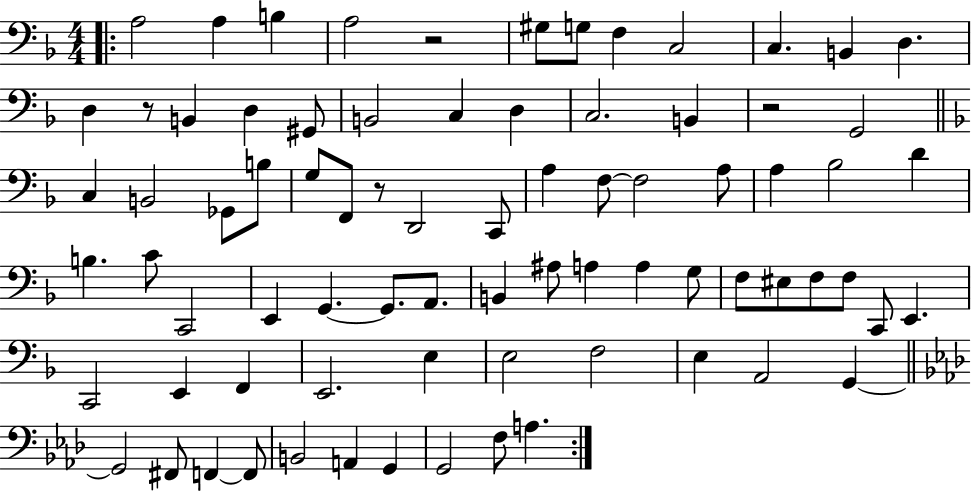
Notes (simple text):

A3/h A3/q B3/q A3/h R/h G#3/e G3/e F3/q C3/h C3/q. B2/q D3/q. D3/q R/e B2/q D3/q G#2/e B2/h C3/q D3/q C3/h. B2/q R/h G2/h C3/q B2/h Gb2/e B3/e G3/e F2/e R/e D2/h C2/e A3/q F3/e F3/h A3/e A3/q Bb3/h D4/q B3/q. C4/e C2/h E2/q G2/q. G2/e. A2/e. B2/q A#3/e A3/q A3/q G3/e F3/e E#3/e F3/e F3/e C2/e E2/q. C2/h E2/q F2/q E2/h. E3/q E3/h F3/h E3/q A2/h G2/q G2/h F#2/e F2/q F2/e B2/h A2/q G2/q G2/h F3/e A3/q.